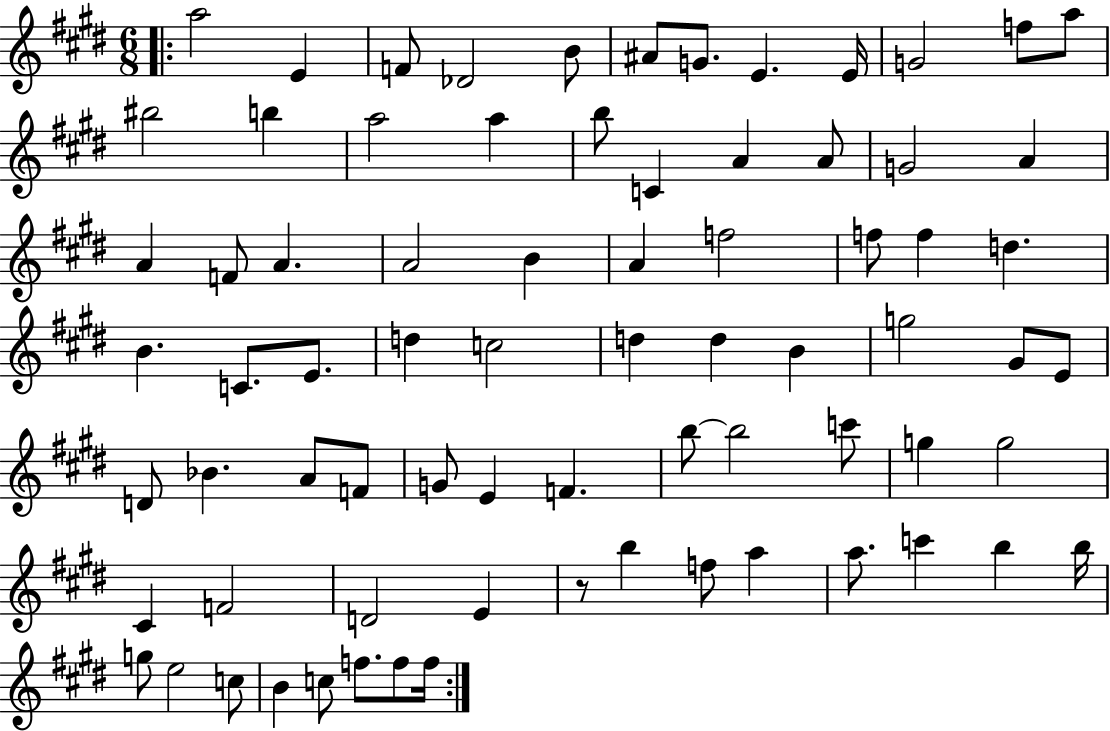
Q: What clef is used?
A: treble